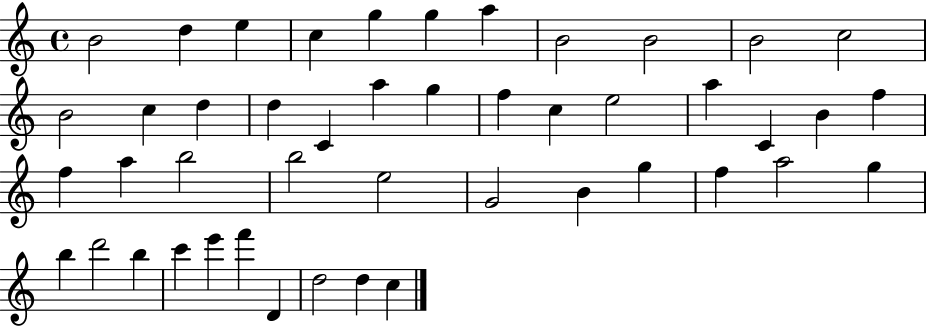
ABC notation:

X:1
T:
M:C
L:1/8
K:C
B4 d2 e2 | c2 g2 g2 a2 | B4 B4 | B4 c4 |
B4 c2 d2 | d2 C2 a2 g2 | f2 c2 e4 | a2 C2 B2 f2 |
f2 a2 b4 | b4 e4 | G4 B2 g2 | f2 a4 g2 |
b2 d'4 b2 | c'2 e'2 f'2 D2 | d4 d2 c2 |]